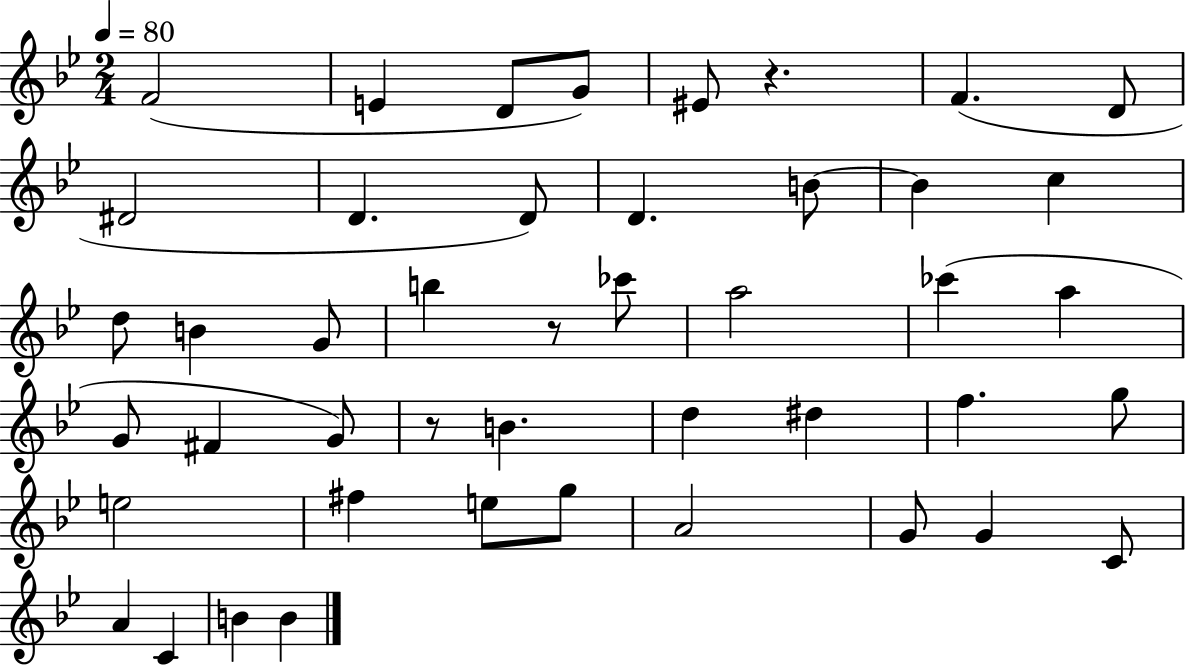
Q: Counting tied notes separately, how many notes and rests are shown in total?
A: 45